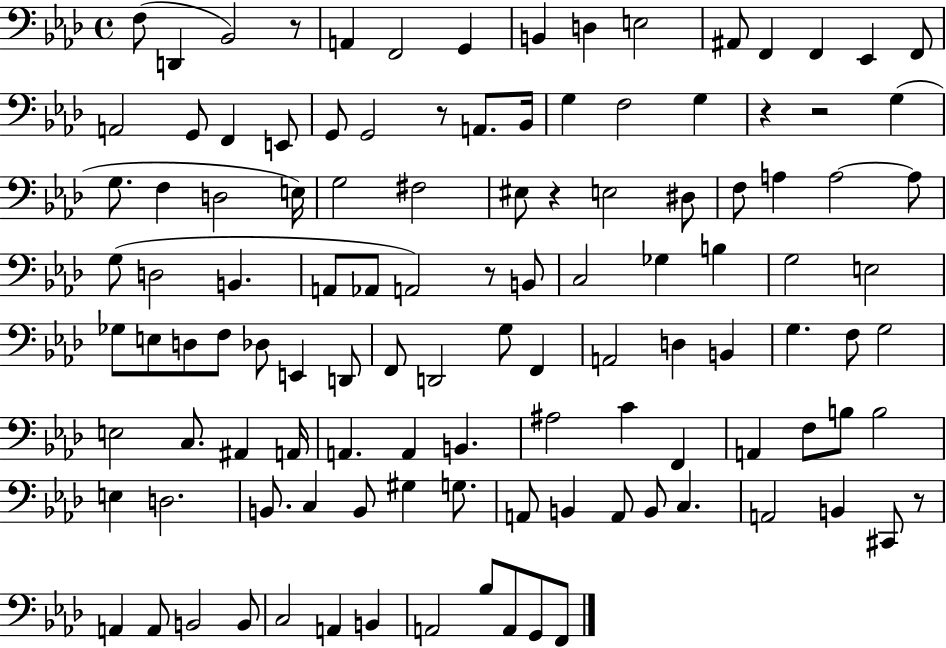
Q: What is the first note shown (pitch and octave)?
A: F3